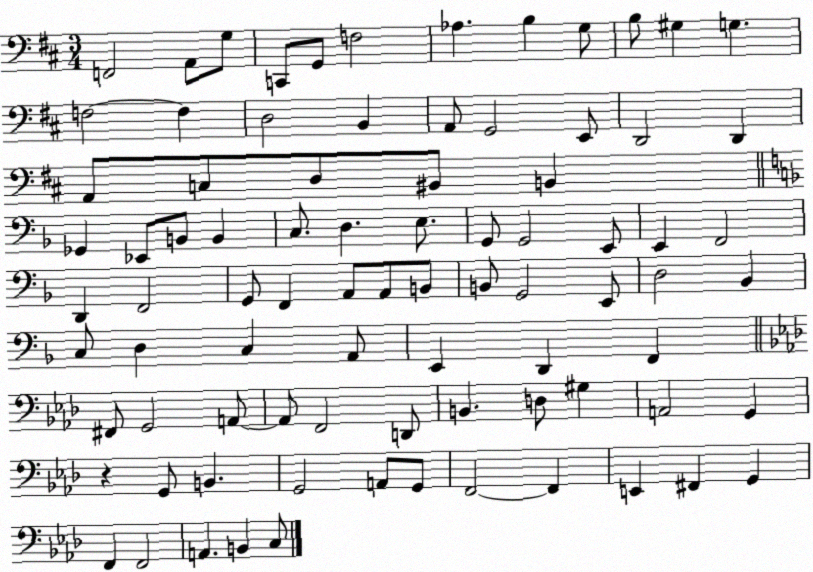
X:1
T:
M:3/4
L:1/8
K:D clef=bass
=F,,4 A,, G, | =C,, G,, =F,4 | _A,3 B,2 G, | B, ^G,2 =G,3 |
=F,4- =F,2 | D,4 B,,2 | A,, G,,4 E,, | D,,4 D,,2 |
A,, =C, D, ^B,, =B,,2 ||
K:Dm clef=bass
_G,,2 _E,, =B,, =B,,2 | C,3/2 D,3 E,3/2 | G,, G,,4 E,, | E,,2 F,,4 |
D,,2 F,,4 | G,, F,,2 A,, A,, =B,, | =B,, G,,4 E,, | D,4 B,,2 |
C, D,2 C,2 A,, | E,,2 D,,2 F,,2 ||
K:Ab clef=bass
^F,, G,,4 =A,,- | =A,, F,,4 =D,, | =B,,3 =D, ^G,2 | =A,,4 G,,2 |
z2 G,, =B,,3 | G,,4 =A,, G,, | F,,4- F,,2 | =E,,2 ^F,,2 G,,2 |
F,,2 F,,4 | =A,,3 =B,,2 C, |]